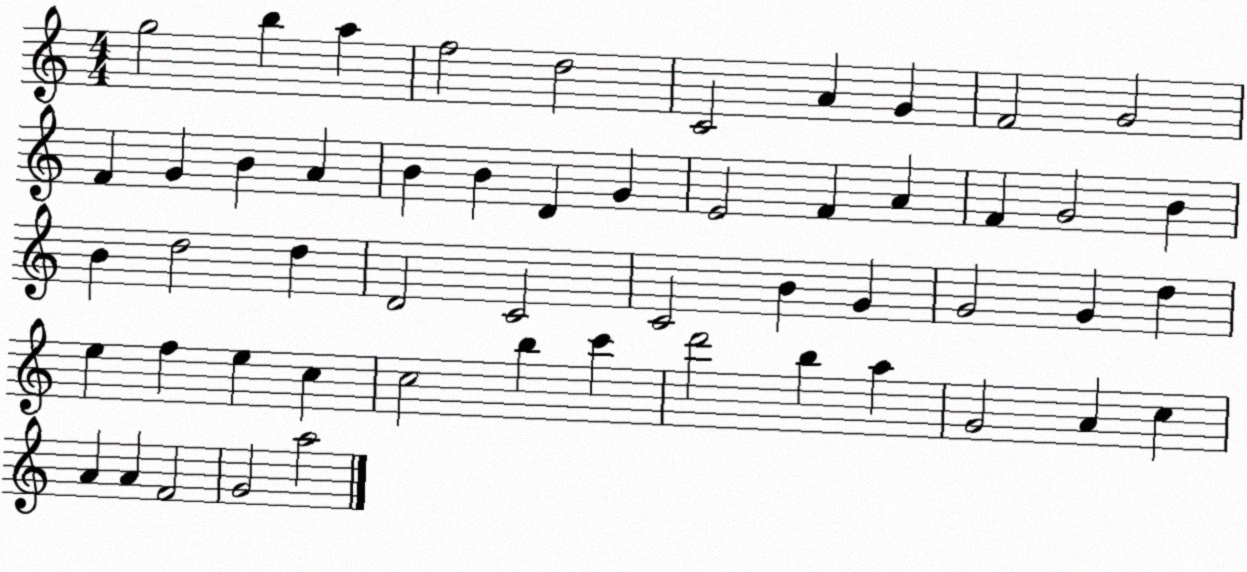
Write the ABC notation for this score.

X:1
T:
M:4/4
L:1/8
K:C
g4 b2 a2 | f4 d4 | C4 A2 G2 | F4 G4 |
F2 G2 B2 A2 | B2 B2 D2 G2 | E4 F2 A2 | F2 G4 B2 |
B2 d4 d2 | D4 C4 | C4 B2 G2 | G4 G2 d2 |
e2 f2 e2 c2 | c4 b2 c'2 | d'4 b2 a2 | G4 A2 c2 |
A2 A2 F4 | G4 a4 |]